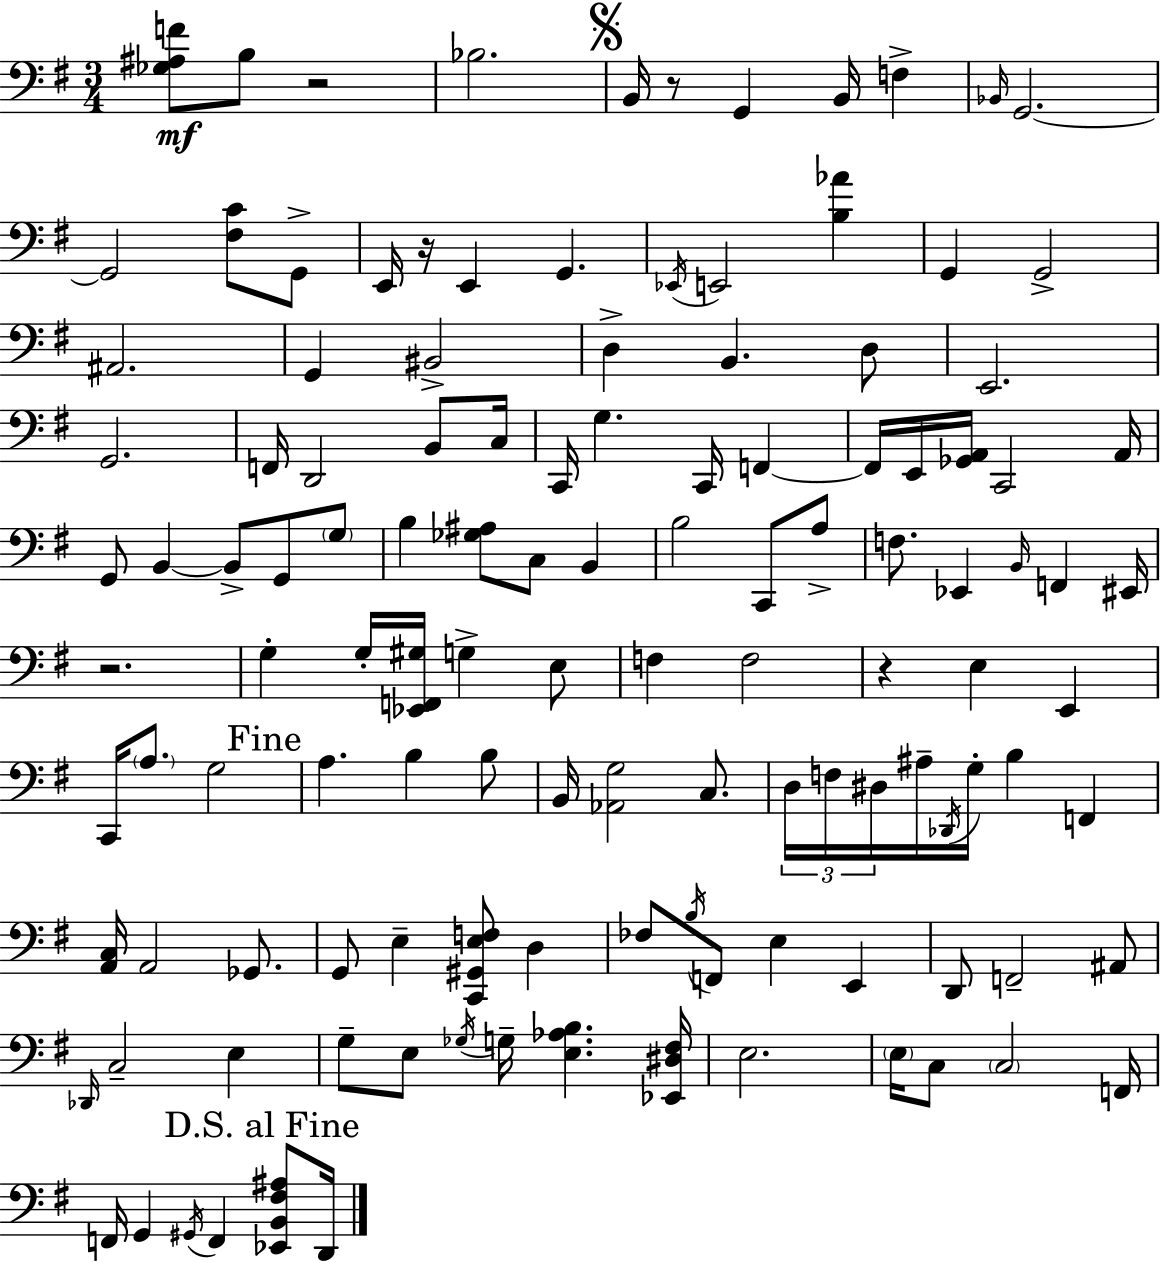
{
  \clef bass
  \numericTimeSignature
  \time 3/4
  \key g \major
  <ges ais f'>8\mf b8 r2 | bes2. | \mark \markup { \musicglyph "scripts.segno" } b,16 r8 g,4 b,16 f4-> | \grace { bes,16 } g,2.~ | \break g,2 <fis c'>8 g,8-> | e,16 r16 e,4 g,4. | \acciaccatura { ees,16 } e,2 <b aes'>4 | g,4 g,2-> | \break ais,2. | g,4 bis,2-> | d4-> b,4. d8 | e,2. | \break g,2. | f,16 d,2 b,8 c16 | c,16 g4. c,16 f,4~ | f,16 e,16 <ges, a,>16 c,2 a,16 | \break g,8 b,4~ b,8-> g,8 \parenthesize g8 | b4 <ges ais>8 c8 b,4 | b2 c,8 a8-> | f8. ees,4 \grace { b,16 } f,4 eis,16 | \break r2. | g4-. g16-. <ees, f, gis>16 g4-> e8 | f4 f2 | r4 e4 e,4 | \break c,16 \parenthesize a8. g2 | \once \override Score.RehearsalMark.break-visibility = #begin-of-line-invisible \once \override Score.RehearsalMark.self-alignment-X = #RIGHT \mark "Fine" a4. b4 b8 | b,16 <aes, g>2 c8. | \tuplet 3/2 { d16 f16 dis16 } ais16-- \acciaccatura { des,16 } g16-. b4 f,4 | \break <a, c>16 a,2 ges,8. | g,8 e4-- <c, gis, e f>8 d4 | fes8 \acciaccatura { b16 } f,8 e4 e,4 | d,8 f,2-- ais,8 | \break \grace { des,16 } c2-- e4 | g8-- e8 \acciaccatura { ges16 } g16-- <e aes b>4. <ees, dis fis>16 | e2. | \parenthesize e16 c8 \parenthesize c2 f,16 | \break f,16 g,4 \acciaccatura { gis,16 } f,4 <ees, b, fis ais>8 d,16 | \once \override Score.RehearsalMark.break-visibility = #begin-of-line-invisible \once \override Score.RehearsalMark.self-alignment-X = #RIGHT \mark "D.S. al Fine" \bar "|."
}